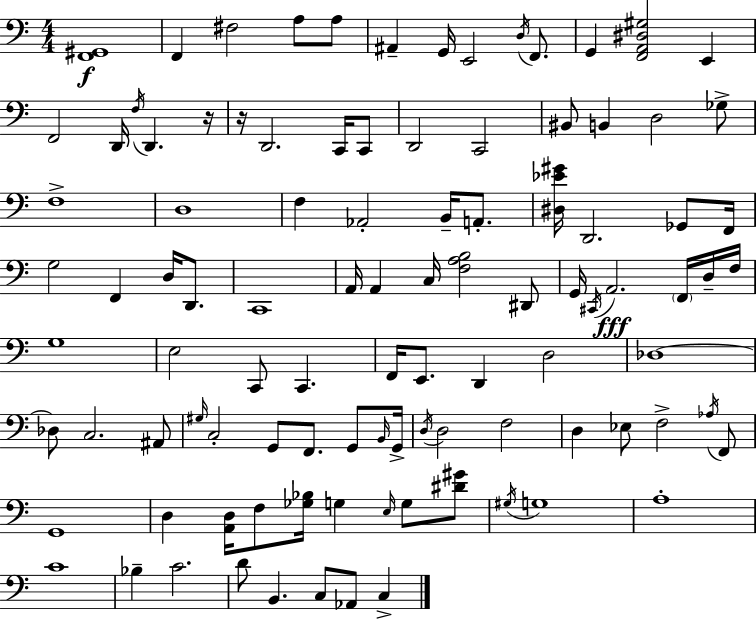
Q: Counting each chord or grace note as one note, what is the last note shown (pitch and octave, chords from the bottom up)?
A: C3